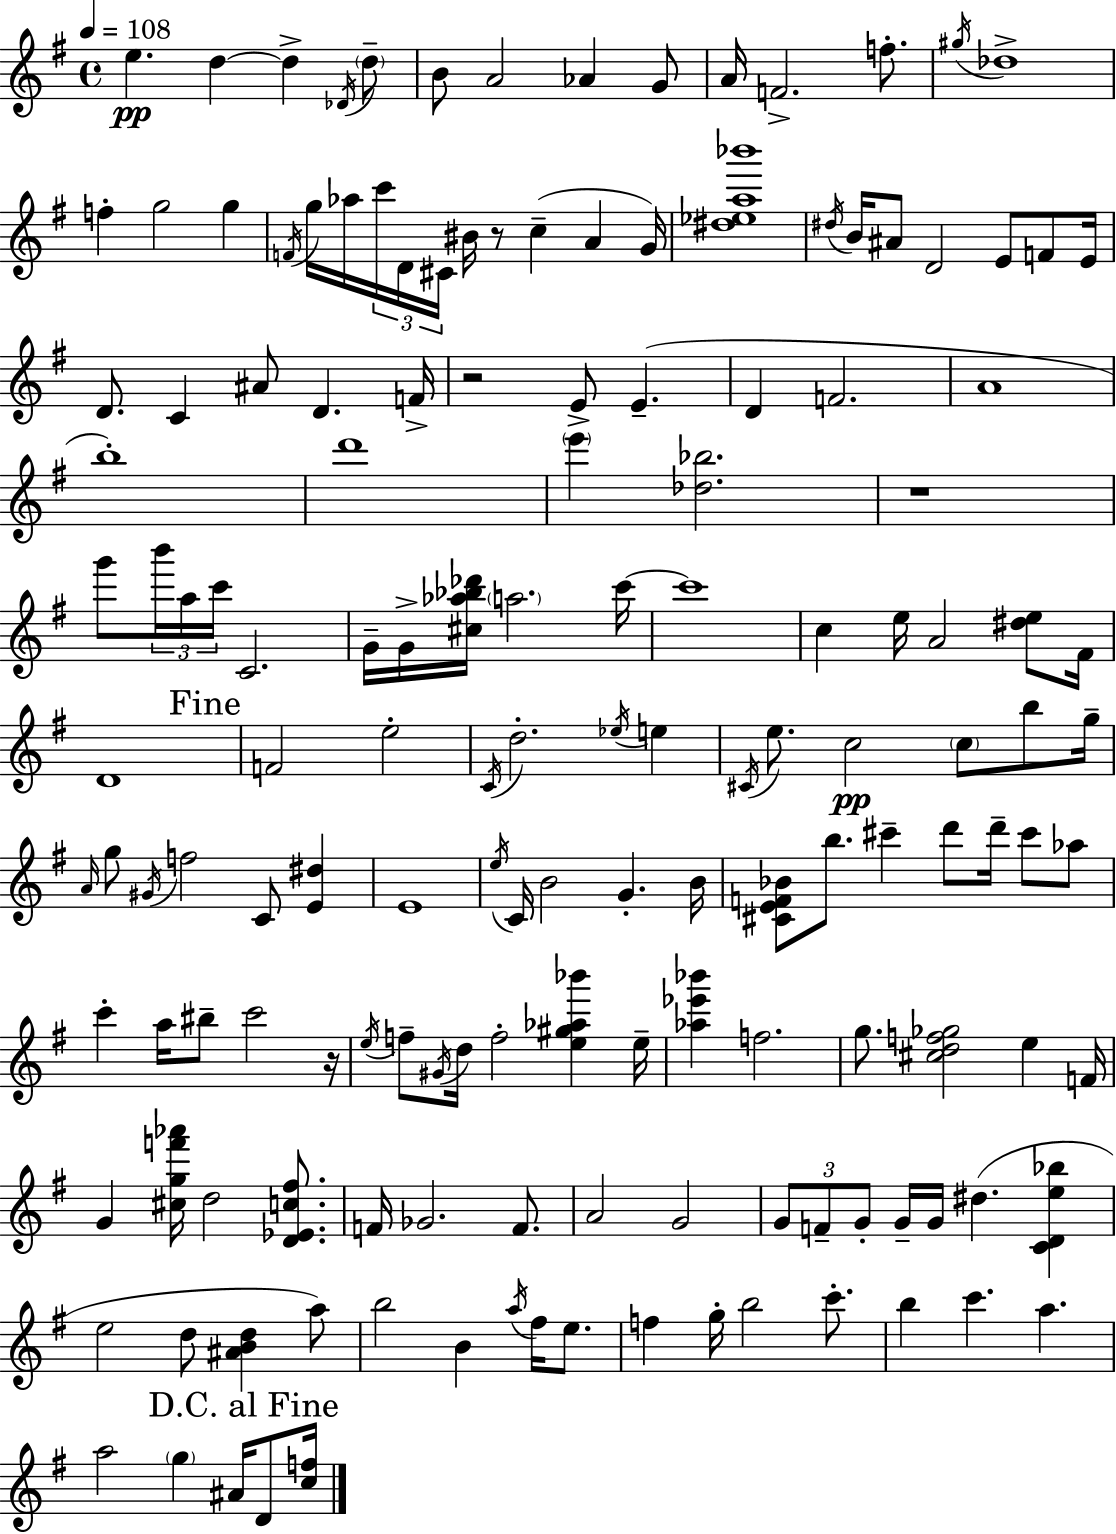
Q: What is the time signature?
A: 4/4